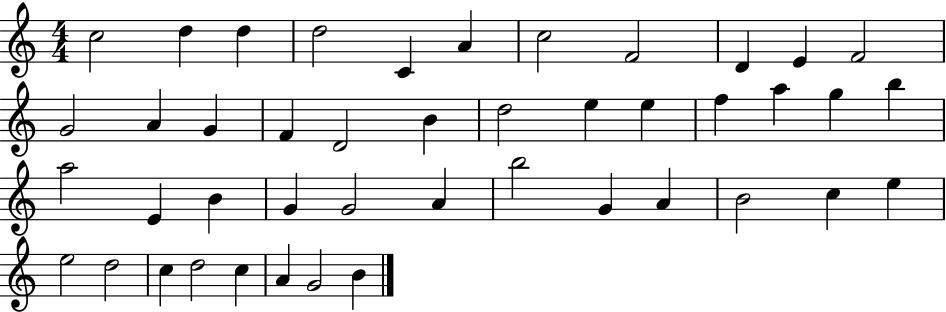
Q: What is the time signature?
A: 4/4